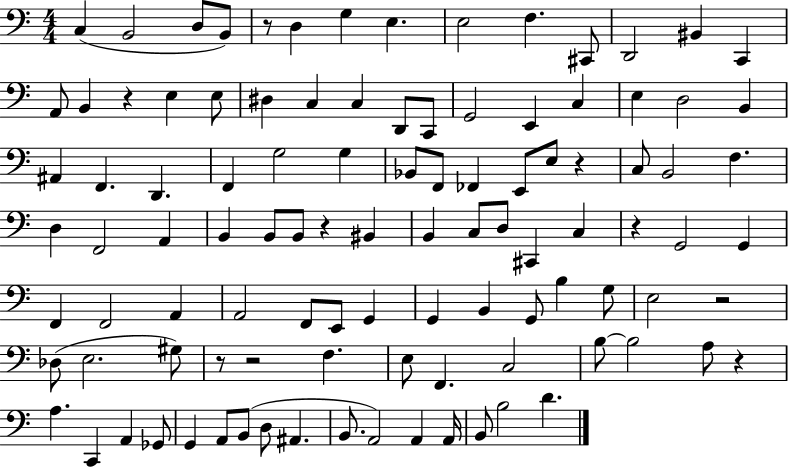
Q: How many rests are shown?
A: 9